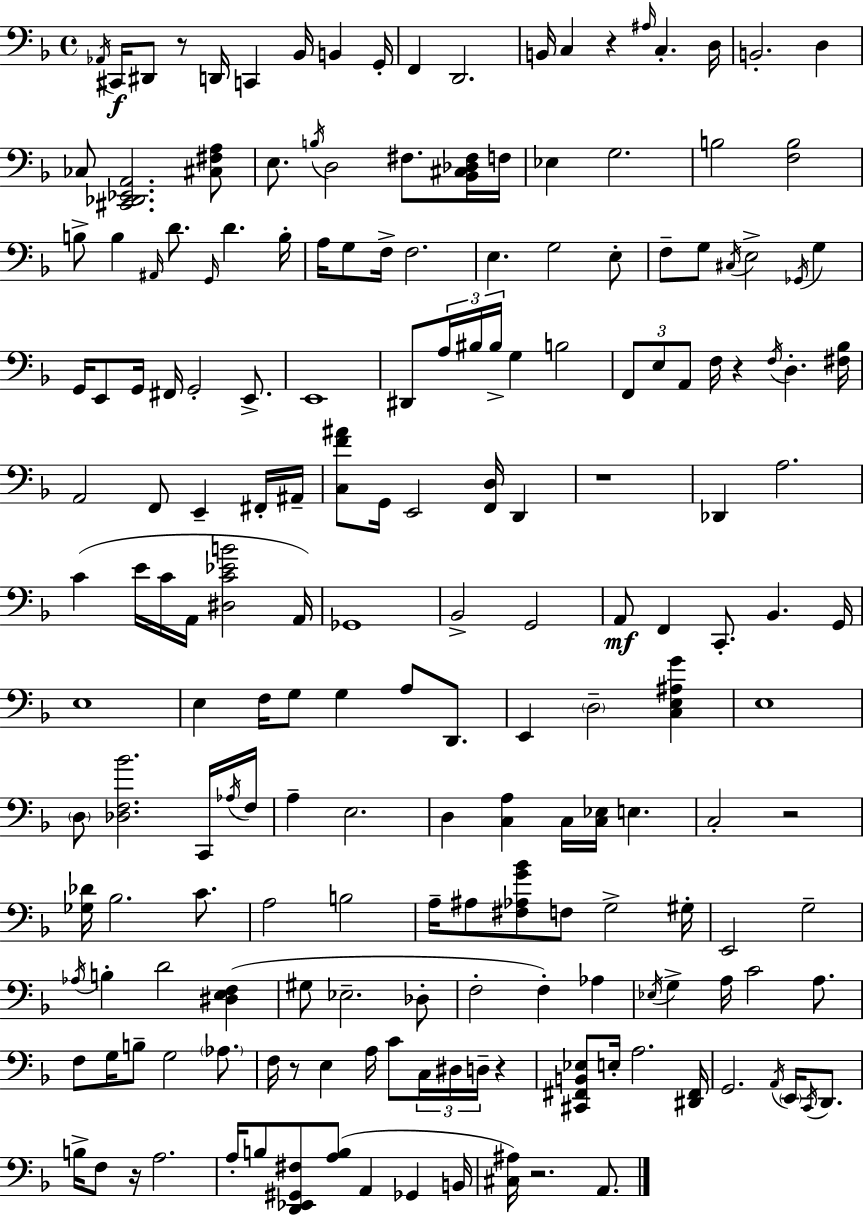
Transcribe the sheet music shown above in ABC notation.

X:1
T:
M:C
L:1/8
K:F clef=bass
{/_A,,/2} !f!^C,,/2 ^D,, z =D,,/2 =C,,2 B,,/2 =B,,2 .G,,/2 | F,,2 D,,6 | =B,,/2 C,2 z2 {^A,/2} .C,3 D,/2 | .=B,,6 D,2 |
_C, [^C,,_D,,_E,,A,,]6 [^C,^F,A,] | E,3/2 {/=B,/2} D,4 ^F,3/2 [_B,,^C,_D,^F,]/2 =F,/2 | _E,2 G,6 | =B,4 [F,=B,]4 |
!accent!=B, =B,2 {^A,,/2} D3/2 {G,,/2} D3 .=B,/2 | A,/2 G, !accent!F,/2 F,6 | E,3 G,4 .E, | !tenuto!F, G, {/^C,/2} !accent!E,4 {/_G,,/2} =G,2 |
G,,/2 E,, G,,/2 ^F,,/2 .G,,4 !accent!E,,3/2 | E,,8 | ^D,, (3A,/2 ^B,/2 !accent!^B,/2 G,2 =B,4 | (3F,, E, A,, F,/2 z2 {/F,/2} .D,3 [^F,B,]/2 |
A,,4 F,, !tenuto!E,,2 .^F,,/2 !tenuto!^A,,/2 | [C,F^A] G,,/2 E,,4 [F,,D,]/2 D,,2 | z8 | _D,,2 A,6 |
(C2 E/2 C/2 A,,/2 [^D,C_E=B]4 A,,/2) | _G,,8 | !accent!B,,4 G,,4 | !mf!A,, F,,2 .C,,3/2 B,,3 G,,/2 |
E,8 | E,2 F,/2 G, G,2 A, D,,3/2 | E,,2 !tenuto!D,4 [C,E,^A,G]2 | E,8 |
D, [_D,F,B]6 C,,/2 {/_A,/2} F,/2 | !tenuto!A,2 E,6 | D,2 [C,A,]2 C,/2 [C,_E,]/2 =E,3 | .C,4 z4 |
[_G,_D]/2 B,6 C3/2 | A,4 =B,4 | !tenuto!A,/2 ^A, [^F,_A,GB] =F, !accent!G,4 .^G,/2 | E,,4 !tenuto!G,4 |
{/_A,/2} .=B,2 D4 ([^D,E,F,]2 | ^G, !tenuto!_E,6 ._D, | .F,4 .F,2) _A,2 | {/_E,/2} !accent!G,2 A,/2 C4 A,3/2 |
F, G,/2 !tenuto!=B, G,4 _A,3/2 | F,/2 z E,2 A,/2 C (3C,/2 ^D,/2 !tenuto!=D,/2 z2 | [^C,,^F,,=B,,_E,] .=E,/2 A,6 [^D,,^F,,]/2 | G,,6 {/A,,/2} E,,/2 {/C,,/2} D,,3/2 |
!accent!=B,/2 F, z/2 A,6 | .A,/2 =B, [D,,_E,,^G,,^F,] ([A,=B,] A,,2 _G,,2 =B,,/2 | [^C,^A,]/2) z6 =A,,3/2 |]